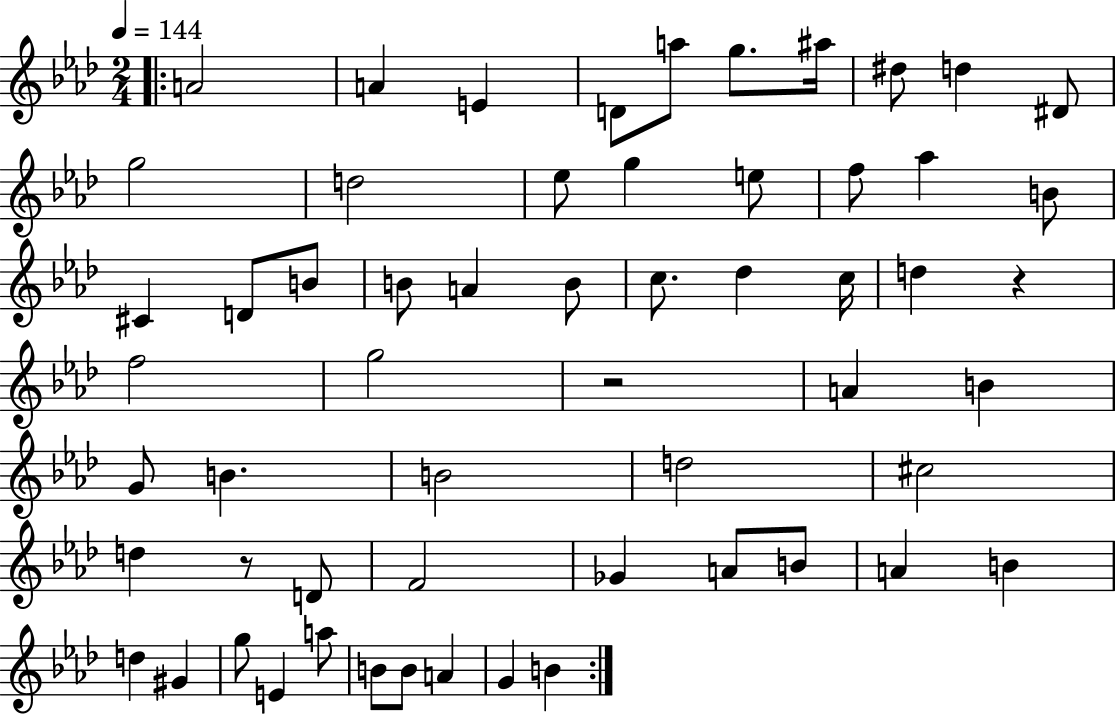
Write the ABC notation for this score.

X:1
T:
M:2/4
L:1/8
Q:1/4=144
K:Ab
|: =A4 | =A2 =E2 | =D =a g3/2 ^a/2 | ^d =d2 ^D |
g4 | =d4 | e g2 =e | f a2 =B |
^C2 =D =B | =B =A2 =B | c3/2 d2 c/2 | =d2 z2 |
f4 | g4 | z4 | =A2 =B2 |
G =B3 | =B4 | =d4 | ^c4 |
=d2 z =D | F4 | _G2 =A =B | =A2 =B2 |
=d2 ^G2 | g =E2 =a | =B =B =A2 | G2 =B2 :|